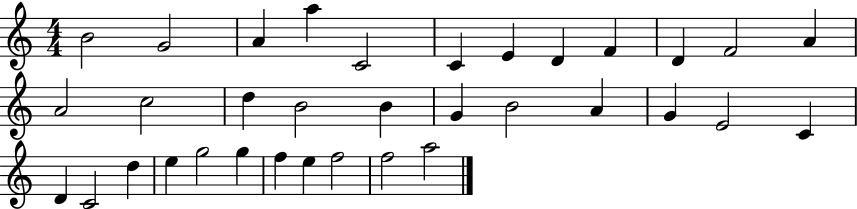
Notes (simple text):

B4/h G4/h A4/q A5/q C4/h C4/q E4/q D4/q F4/q D4/q F4/h A4/q A4/h C5/h D5/q B4/h B4/q G4/q B4/h A4/q G4/q E4/h C4/q D4/q C4/h D5/q E5/q G5/h G5/q F5/q E5/q F5/h F5/h A5/h